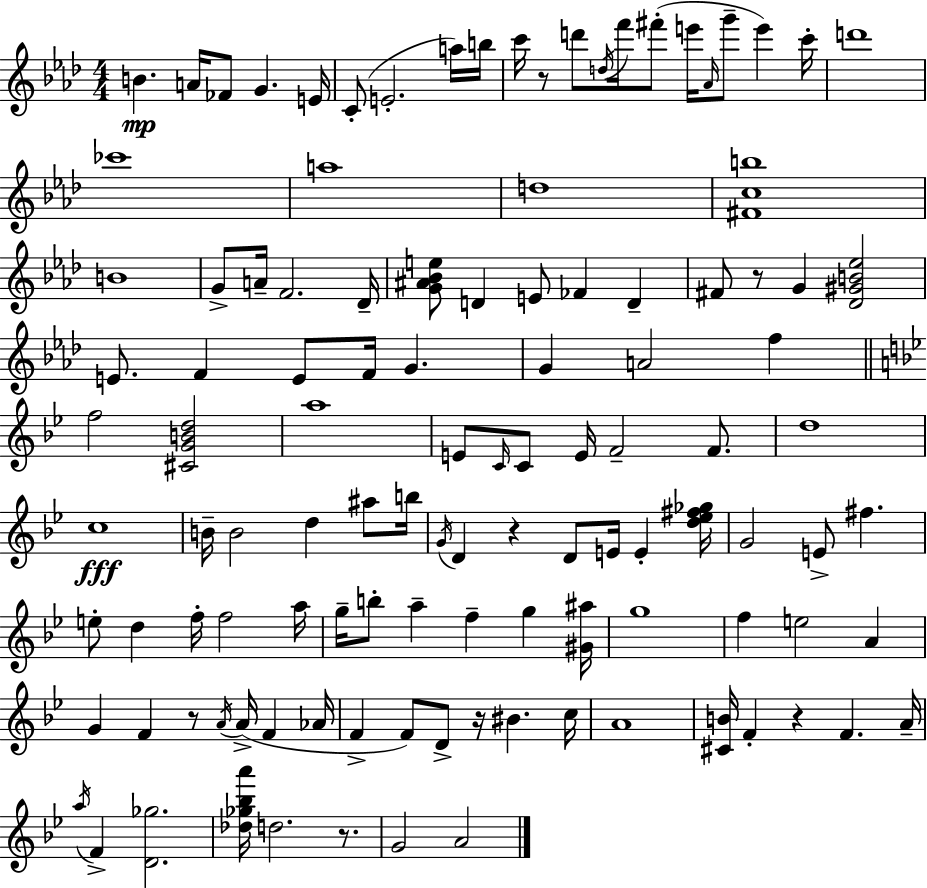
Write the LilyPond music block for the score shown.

{
  \clef treble
  \numericTimeSignature
  \time 4/4
  \key f \minor
  b'4.\mp a'16 fes'8 g'4. e'16 | c'8-.( e'2.-. a''16) b''16 | c'''16 r8 d'''8 \acciaccatura { d''16 } f'''16 fis'''8-.( e'''16 \grace { aes'16 } g'''8-- e'''4) c'''16-. | d'''1 | \break ces'''1 | a''1 | d''1 | <fis' c'' b''>1 | \break b'1 | g'8-> a'16-- f'2. des'16-- | <g' ais' bes' e''>8 d'4 e'8 fes'4 d'4-- | fis'8 r8 g'4 <des' gis' b' ees''>2 | \break e'8. f'4 e'8 f'16 g'4. | g'4 a'2 f''4 | \bar "||" \break \key g \minor f''2 <cis' g' b' d''>2 | a''1 | e'8 \grace { c'16 } c'8 e'16 f'2-- f'8. | d''1 | \break c''1\fff | b'16-- b'2 d''4 ais''8 b''16 | \acciaccatura { g'16 } d'4 r4 d'8 e'16 e'4-. <d'' ees'' fis'' ges''>16 | g'2 e'8-> fis''4. | \break e''8-. d''4 f''16-. f''2 a''16 | g''16-- b''8-. a''4-- f''4-- g''4 <gis' ais''>16 | g''1 | f''4 e''2 a'4 | \break g'4 f'4 r8 \acciaccatura { a'16 } a'16->( f'4 aes'16 | f'4-> f'8) d'8-> r16 bis'4. c''16 | a'1 | <cis' b'>16 f'4-. r4 f'4. a'16-- | \break \acciaccatura { a''16 } f'4-> <d' ges''>2. | <des'' ges'' bes'' a'''>16 d''2. r8. | g'2 a'2 | \bar "|."
}